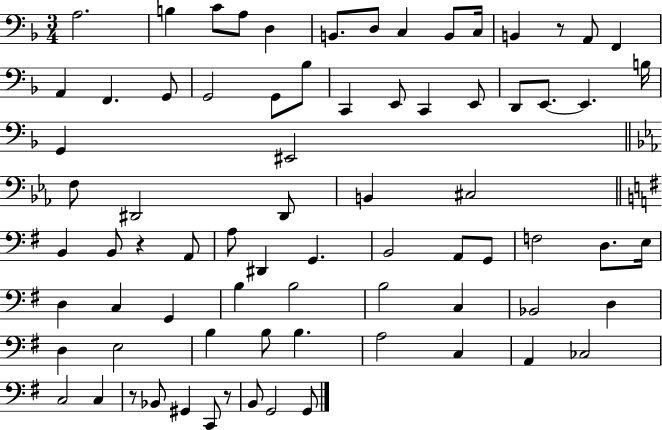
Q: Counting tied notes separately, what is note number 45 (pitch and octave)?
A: D3